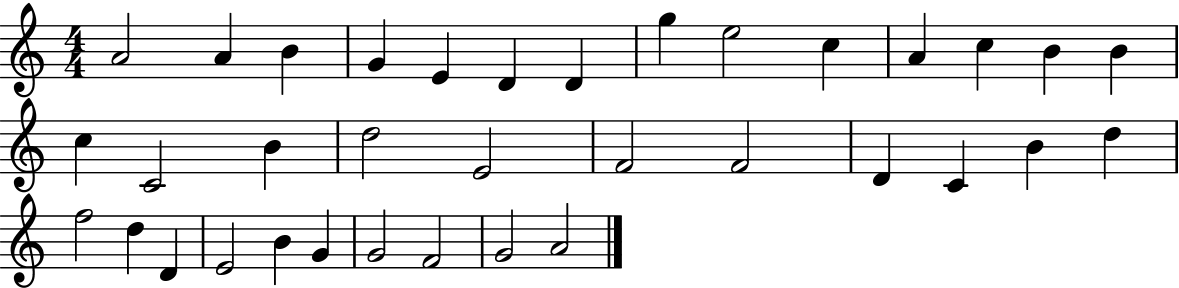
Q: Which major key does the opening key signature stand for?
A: C major